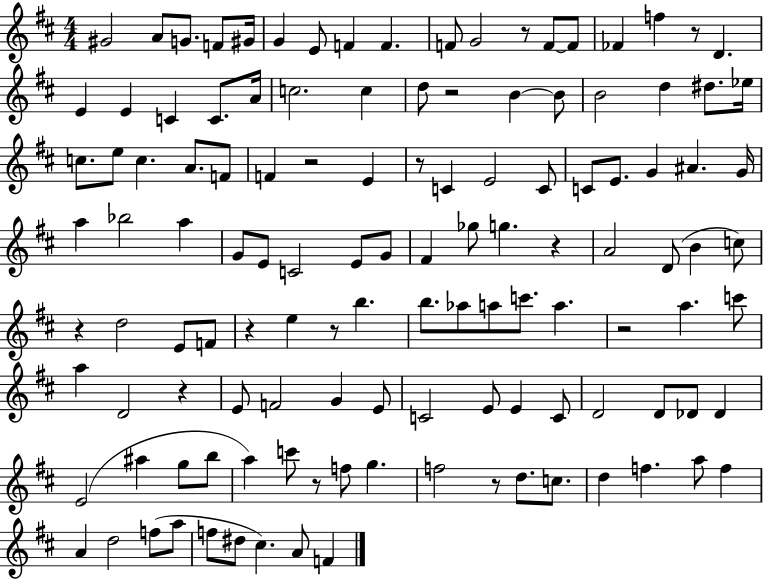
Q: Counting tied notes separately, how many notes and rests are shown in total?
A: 123